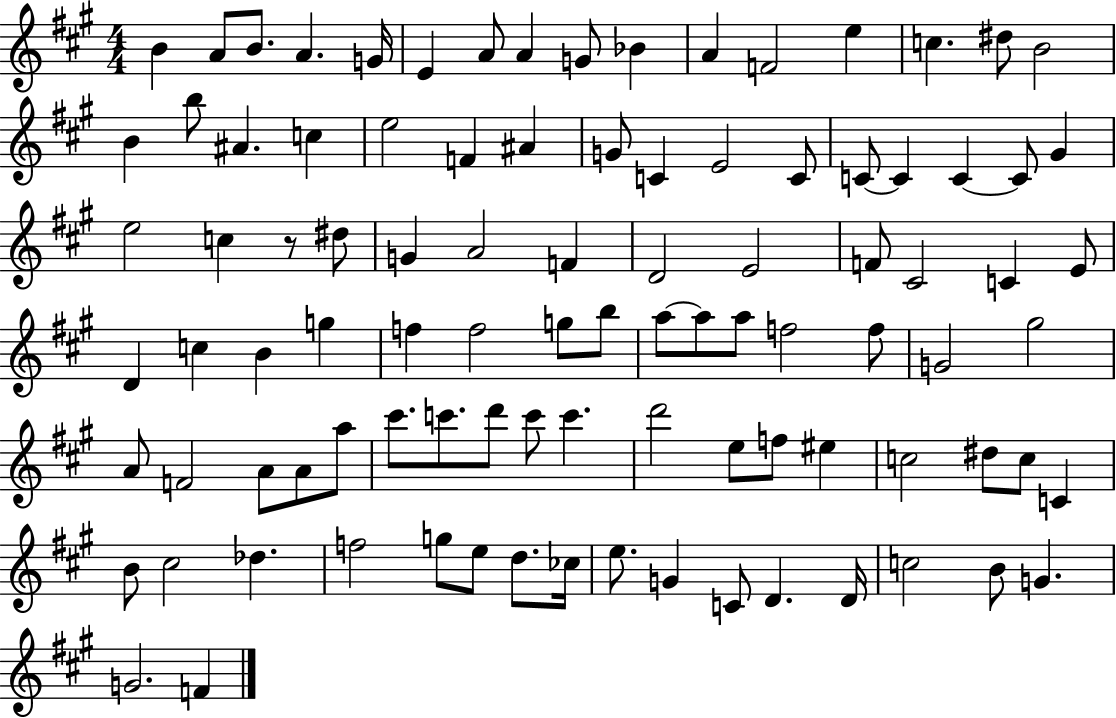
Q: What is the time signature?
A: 4/4